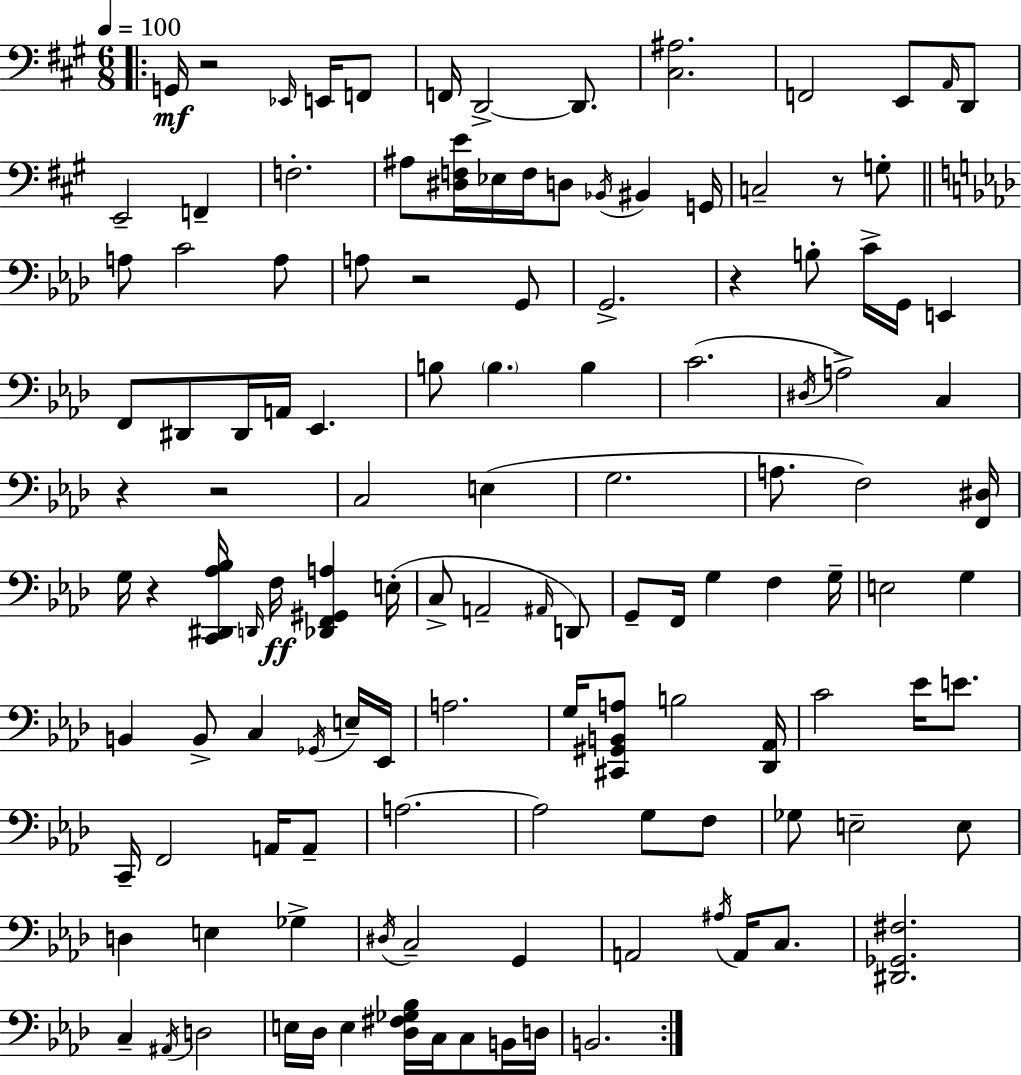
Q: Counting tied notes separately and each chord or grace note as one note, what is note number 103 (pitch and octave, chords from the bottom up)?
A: A#3